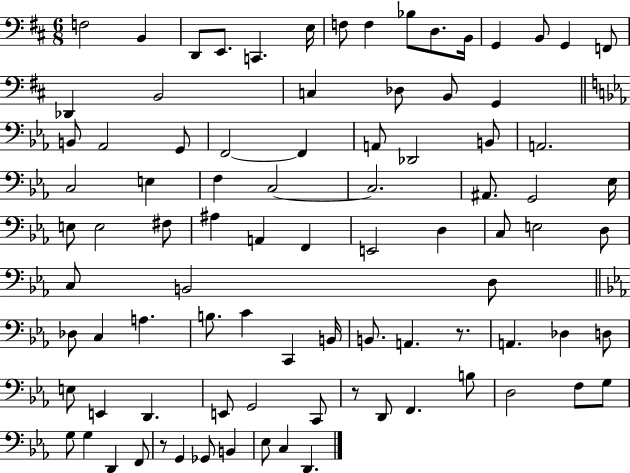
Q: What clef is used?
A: bass